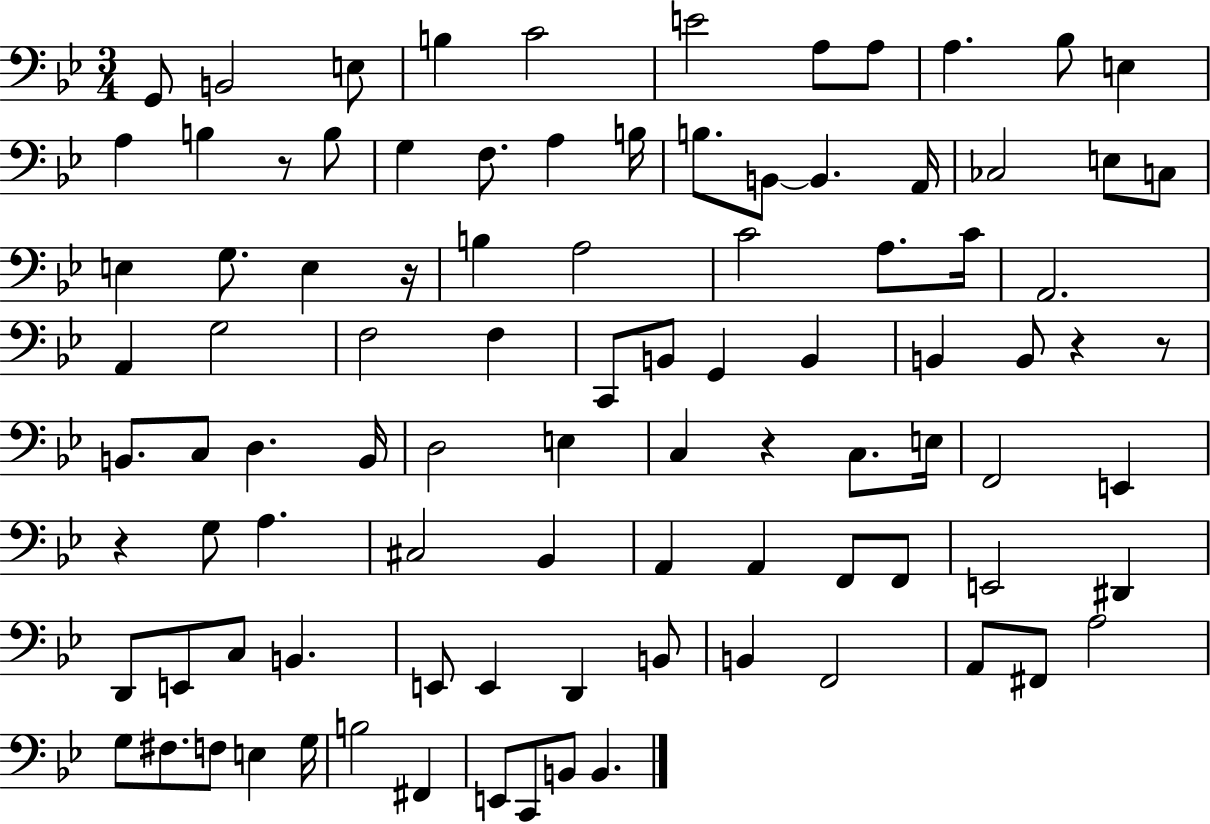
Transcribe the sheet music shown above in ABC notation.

X:1
T:
M:3/4
L:1/8
K:Bb clef=bass
G,, =B,,4 =E, | =B,2 C4 | =E4 A, A, | A,3 B, =E,2 |
A,2 =B,2 z =B, | G,2 F,3/2 A,2 =B,/2 | =B,3/2 =B,,- =B,,3 A,,/2 | _C,4 =E, =C, |
=E,2 G,3/2 =E,2 z/2 | =B,2 A,4 | C4 A,3/2 C/2 | A,,6 |
A,,2 G,4 | F,4 F,2 | C,, =B,, G,,2 =B,,2 | =B,,2 =B,, z2 z |
=B,,3/2 C, D,3 =B,,/2 | D,4 =E,2 | C,2 z2 C,3/2 =E,/2 | F,,4 =E,,2 |
z2 G, A,3 | ^C,4 B,,2 | A,,2 A,,2 F,, F,, | =E,,4 ^D,,2 |
D,, =E,, C, =B,,3 | =E,, =E,,2 D,,2 =B,, | =B,,2 F,,4 | A,, ^F,, A,4 |
G, ^F,3/2 =F, =E,2 G,/2 | =B,4 ^F,,2 | =E,, C,, =B,, =B,,3 |]